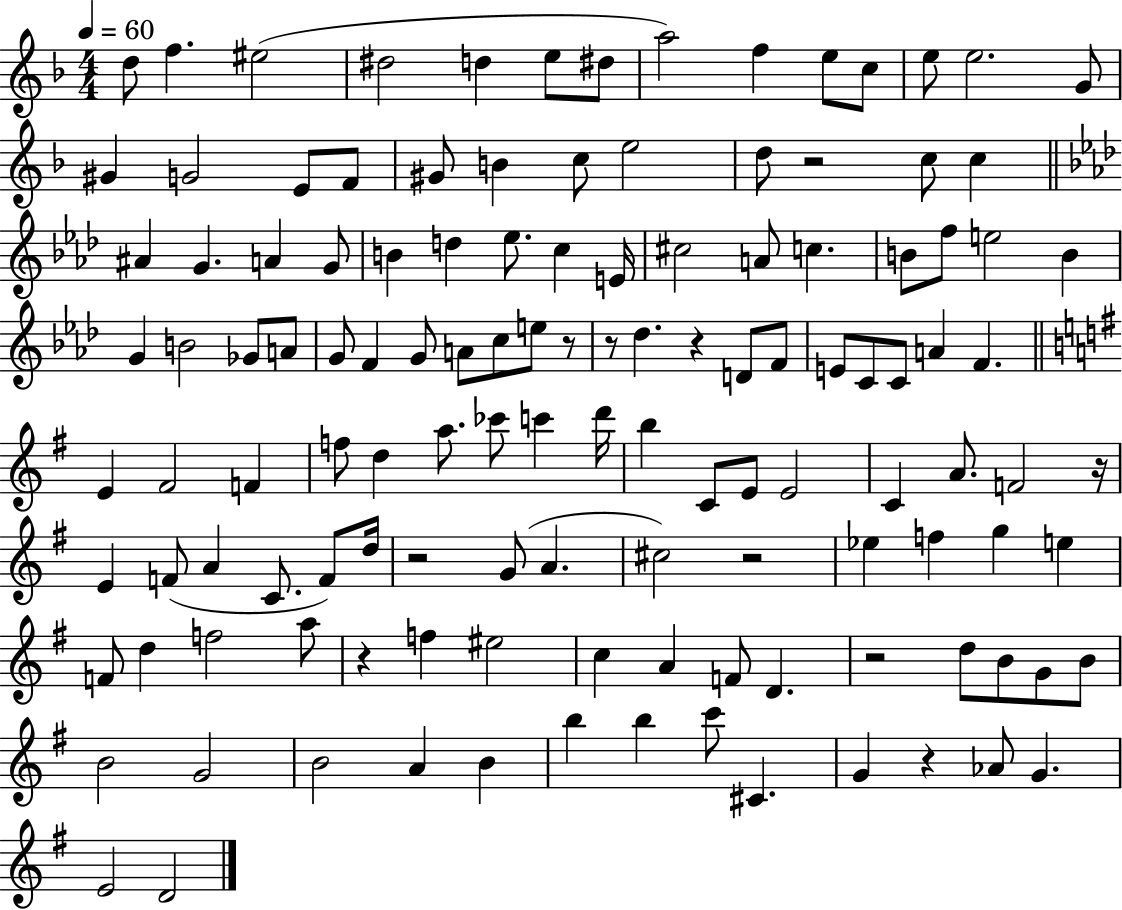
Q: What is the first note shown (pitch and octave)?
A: D5